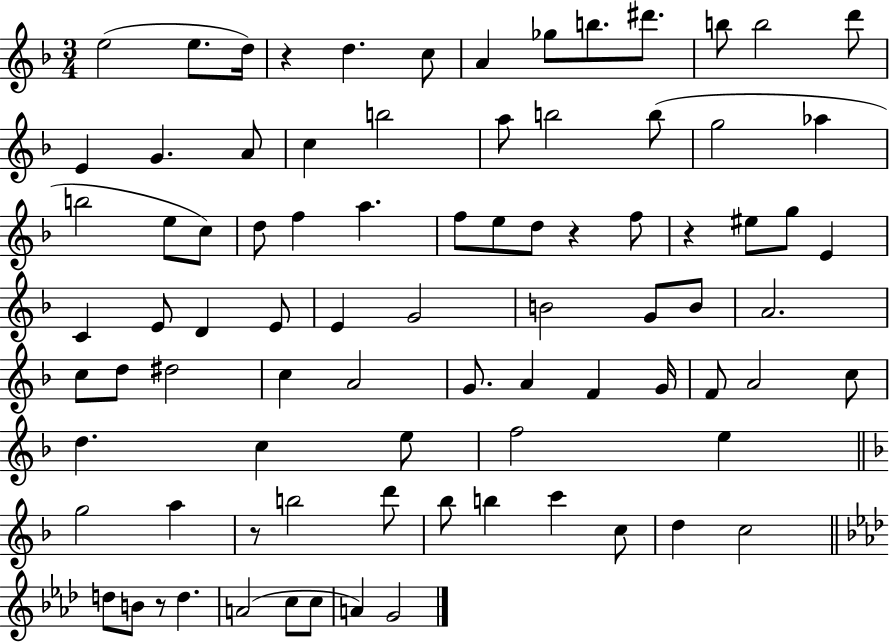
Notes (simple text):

E5/h E5/e. D5/s R/q D5/q. C5/e A4/q Gb5/e B5/e. D#6/e. B5/e B5/h D6/e E4/q G4/q. A4/e C5/q B5/h A5/e B5/h B5/e G5/h Ab5/q B5/h E5/e C5/e D5/e F5/q A5/q. F5/e E5/e D5/e R/q F5/e R/q E#5/e G5/e E4/q C4/q E4/e D4/q E4/e E4/q G4/h B4/h G4/e B4/e A4/h. C5/e D5/e D#5/h C5/q A4/h G4/e. A4/q F4/q G4/s F4/e A4/h C5/e D5/q. C5/q E5/e F5/h E5/q G5/h A5/q R/e B5/h D6/e Bb5/e B5/q C6/q C5/e D5/q C5/h D5/e B4/e R/e D5/q. A4/h C5/e C5/e A4/q G4/h